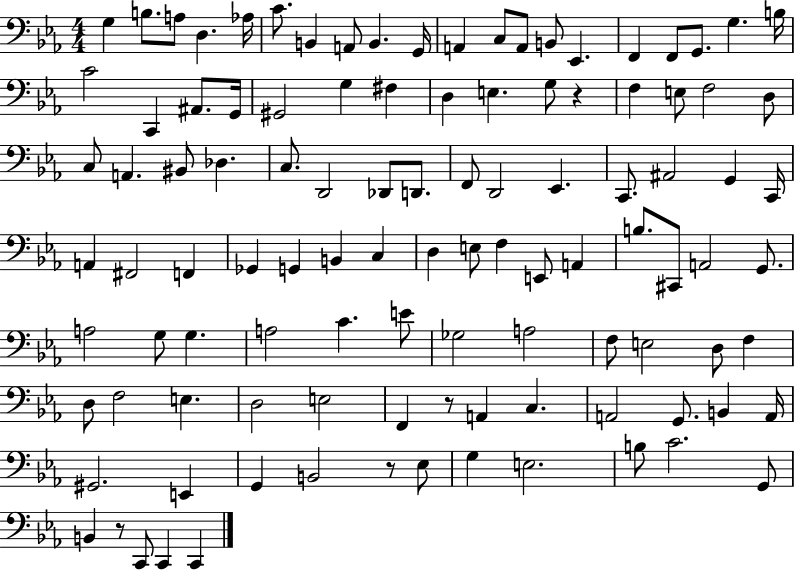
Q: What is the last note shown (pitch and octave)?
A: C2